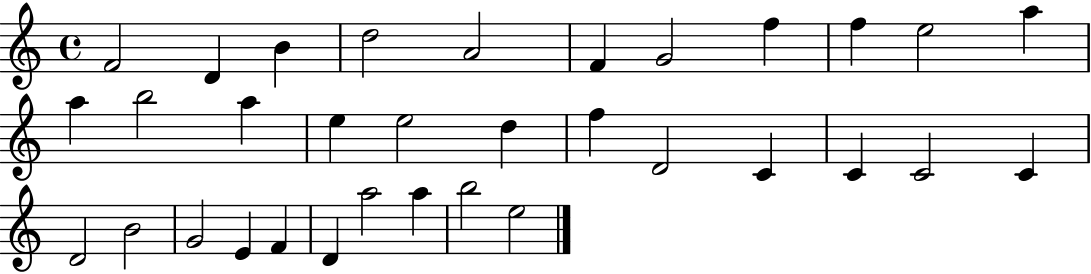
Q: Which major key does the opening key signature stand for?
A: C major